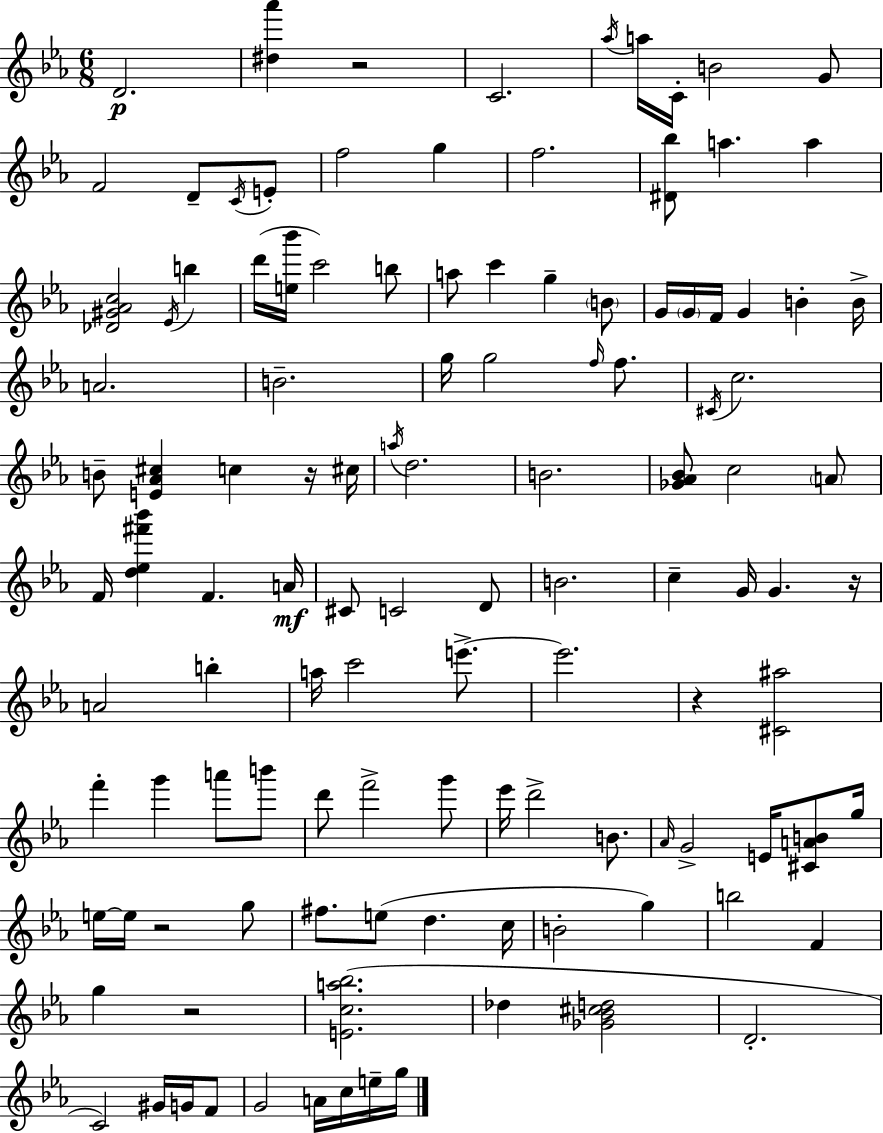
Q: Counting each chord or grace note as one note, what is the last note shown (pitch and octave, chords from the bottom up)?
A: G5